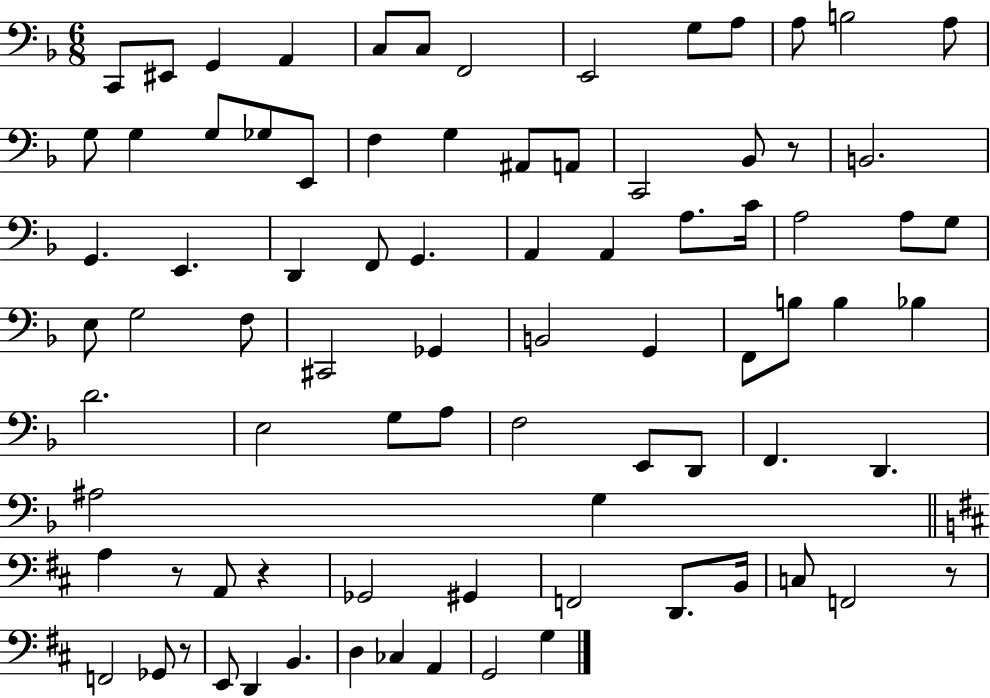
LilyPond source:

{
  \clef bass
  \numericTimeSignature
  \time 6/8
  \key f \major
  c,8 eis,8 g,4 a,4 | c8 c8 f,2 | e,2 g8 a8 | a8 b2 a8 | \break g8 g4 g8 ges8 e,8 | f4 g4 ais,8 a,8 | c,2 bes,8 r8 | b,2. | \break g,4. e,4. | d,4 f,8 g,4. | a,4 a,4 a8. c'16 | a2 a8 g8 | \break e8 g2 f8 | cis,2 ges,4 | b,2 g,4 | f,8 b8 b4 bes4 | \break d'2. | e2 g8 a8 | f2 e,8 d,8 | f,4. d,4. | \break ais2 g4 | \bar "||" \break \key b \minor a4 r8 a,8 r4 | ges,2 gis,4 | f,2 d,8. b,16 | c8 f,2 r8 | \break f,2 ges,8 r8 | e,8 d,4 b,4. | d4 ces4 a,4 | g,2 g4 | \break \bar "|."
}